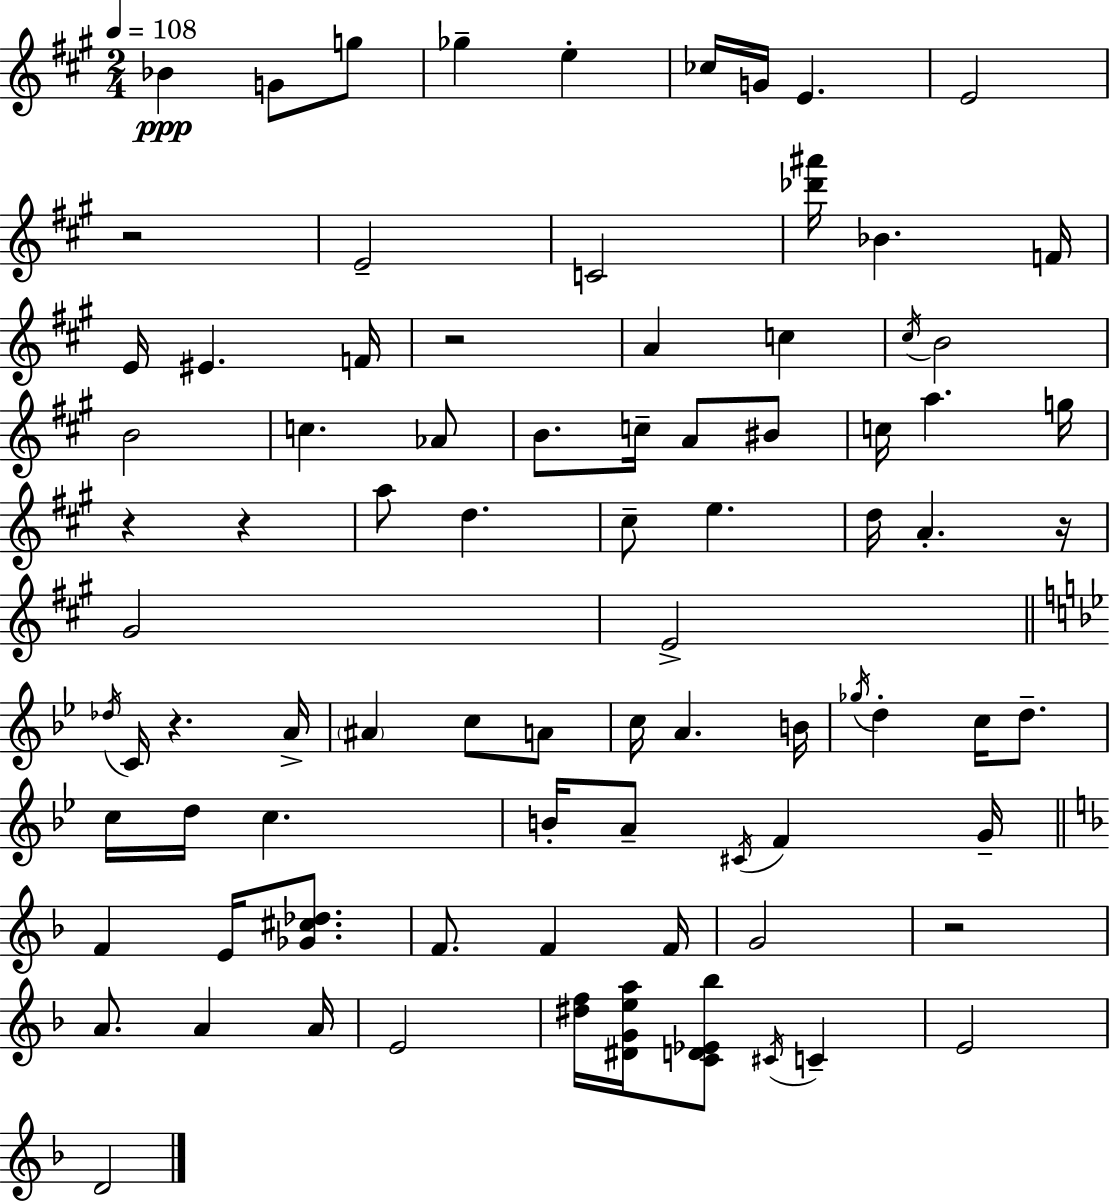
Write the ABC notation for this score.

X:1
T:
M:2/4
L:1/8
Q:1/4=108
K:A
!ppp!_B2 =G =g | !tenuto!_g2 .e2 | _c/2 =G/2 E3 | E4 |
z4 | !tenuto!E4 | =C4 | [_d'^a']/2 _B3 =F/2 |
E/2 ^E3 =F/2 | z4 | A2 =c2 | {/c/2} B4 |
B4 | =c3 _A | B3/2 !tenuto!=c/2 A ^B | =c/2 a3 =g/2 |
z2 z2 | a d3 | !tenuto!c e3 | d/2 .A3 z/2 |
G4 | !accent!E4 ||
K:Bb
{/_d/2} C/2 z3 !accent!A/2 | ^A2 c =A | c/2 A3 =B/2 | {/_g/2} .d2 c/2 !tenuto!d3/2 |
c/2 d/2 c3 | .=B/2 !tenuto!A {/^C/2} F2 !tenuto!G/2 ||
K:Dm
F2 E/2 [_G^c_d]3/2 | F3/2 F2 F/2 | G4 | z4 |
A3/2 A2 A/2 | E4 | [^df]/2 [^DGea]/2 [C=D_Eb] {/^C/2} !tenuto!=C2 | E4 |
D4 |]